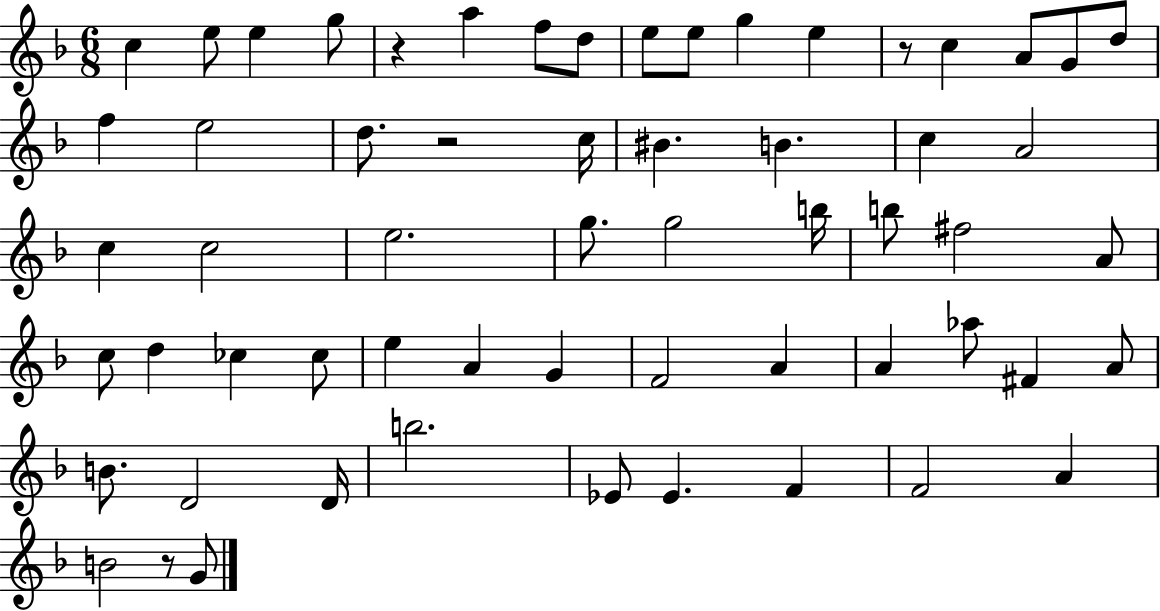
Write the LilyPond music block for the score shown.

{
  \clef treble
  \numericTimeSignature
  \time 6/8
  \key f \major
  c''4 e''8 e''4 g''8 | r4 a''4 f''8 d''8 | e''8 e''8 g''4 e''4 | r8 c''4 a'8 g'8 d''8 | \break f''4 e''2 | d''8. r2 c''16 | bis'4. b'4. | c''4 a'2 | \break c''4 c''2 | e''2. | g''8. g''2 b''16 | b''8 fis''2 a'8 | \break c''8 d''4 ces''4 ces''8 | e''4 a'4 g'4 | f'2 a'4 | a'4 aes''8 fis'4 a'8 | \break b'8. d'2 d'16 | b''2. | ees'8 ees'4. f'4 | f'2 a'4 | \break b'2 r8 g'8 | \bar "|."
}